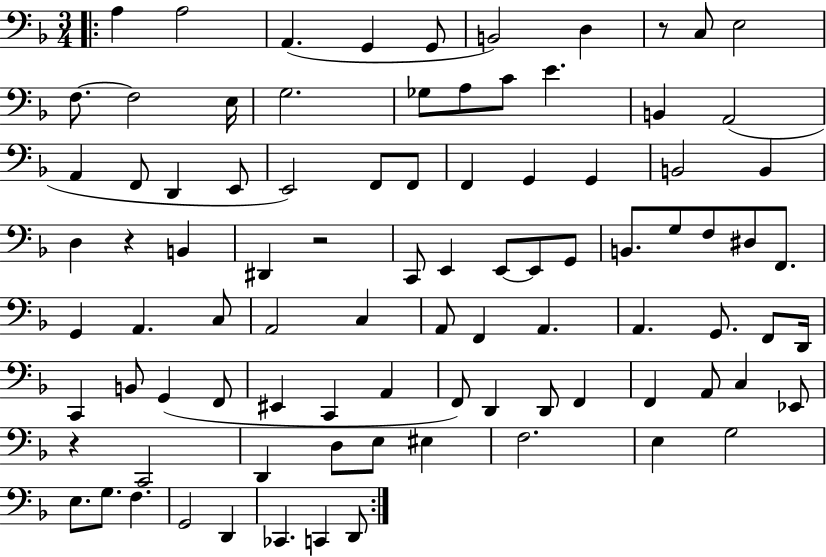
{
  \clef bass
  \numericTimeSignature
  \time 3/4
  \key f \major
  \repeat volta 2 { \bar ".|:" a4 a2 | a,4.( g,4 g,8 | b,2) d4 | r8 c8 e2 | \break f8.~ f2 e16 | g2. | ges8 a8 c'8 e'4. | b,4 a,2( | \break a,4 f,8 d,4 e,8 | e,2) f,8 f,8 | f,4 g,4 g,4 | b,2 b,4 | \break d4 r4 b,4 | dis,4 r2 | c,8 e,4 e,8~ e,8 g,8 | b,8. g8 f8 dis8 f,8. | \break g,4 a,4. c8 | a,2 c4 | a,8 f,4 a,4. | a,4. g,8. f,8 d,16 | \break c,4 b,8 g,4( f,8 | eis,4 c,4 a,4 | f,8) d,4 d,8 f,4 | f,4 a,8 c4 ees,8 | \break r4 c,2 | d,4 d8 e8 eis4 | f2. | e4 g2 | \break e8. g8. f4. | g,2 d,4 | ces,4. c,4 d,8 | }
}